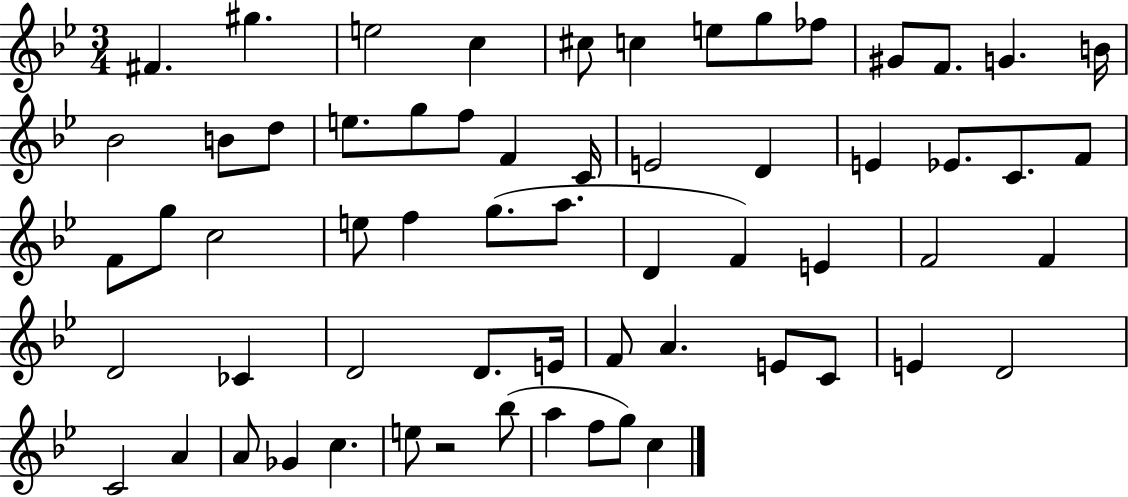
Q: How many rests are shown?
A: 1